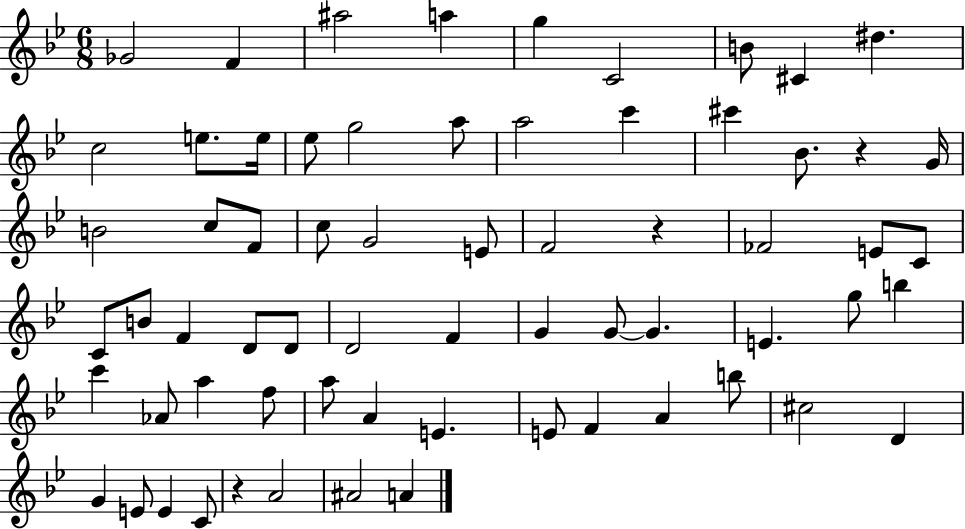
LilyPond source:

{
  \clef treble
  \numericTimeSignature
  \time 6/8
  \key bes \major
  ges'2 f'4 | ais''2 a''4 | g''4 c'2 | b'8 cis'4 dis''4. | \break c''2 e''8. e''16 | ees''8 g''2 a''8 | a''2 c'''4 | cis'''4 bes'8. r4 g'16 | \break b'2 c''8 f'8 | c''8 g'2 e'8 | f'2 r4 | fes'2 e'8 c'8 | \break c'8 b'8 f'4 d'8 d'8 | d'2 f'4 | g'4 g'8~ g'4. | e'4. g''8 b''4 | \break c'''4 aes'8 a''4 f''8 | a''8 a'4 e'4. | e'8 f'4 a'4 b''8 | cis''2 d'4 | \break g'4 e'8 e'4 c'8 | r4 a'2 | ais'2 a'4 | \bar "|."
}